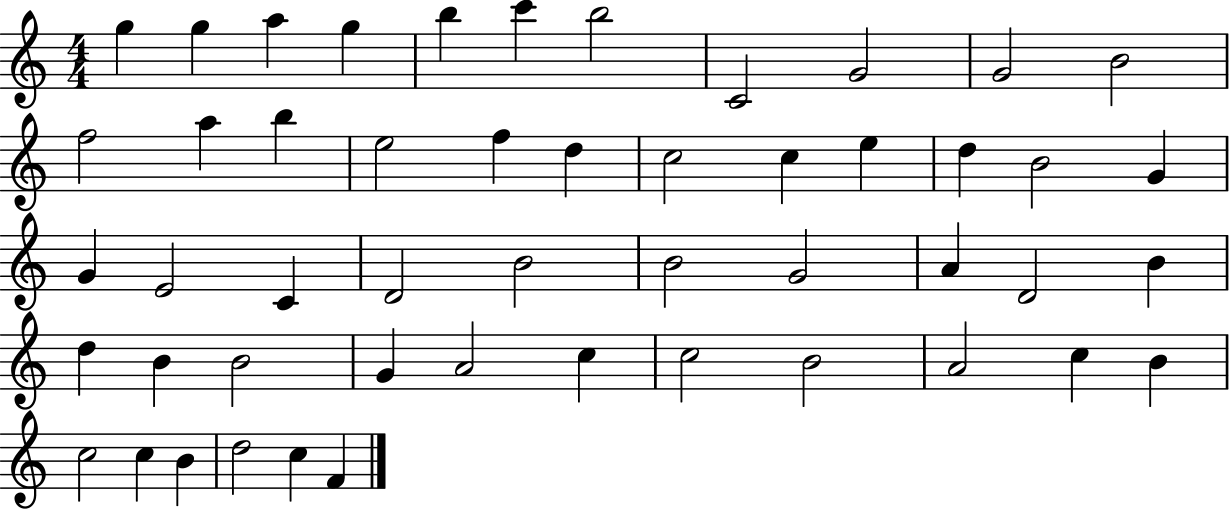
G5/q G5/q A5/q G5/q B5/q C6/q B5/h C4/h G4/h G4/h B4/h F5/h A5/q B5/q E5/h F5/q D5/q C5/h C5/q E5/q D5/q B4/h G4/q G4/q E4/h C4/q D4/h B4/h B4/h G4/h A4/q D4/h B4/q D5/q B4/q B4/h G4/q A4/h C5/q C5/h B4/h A4/h C5/q B4/q C5/h C5/q B4/q D5/h C5/q F4/q